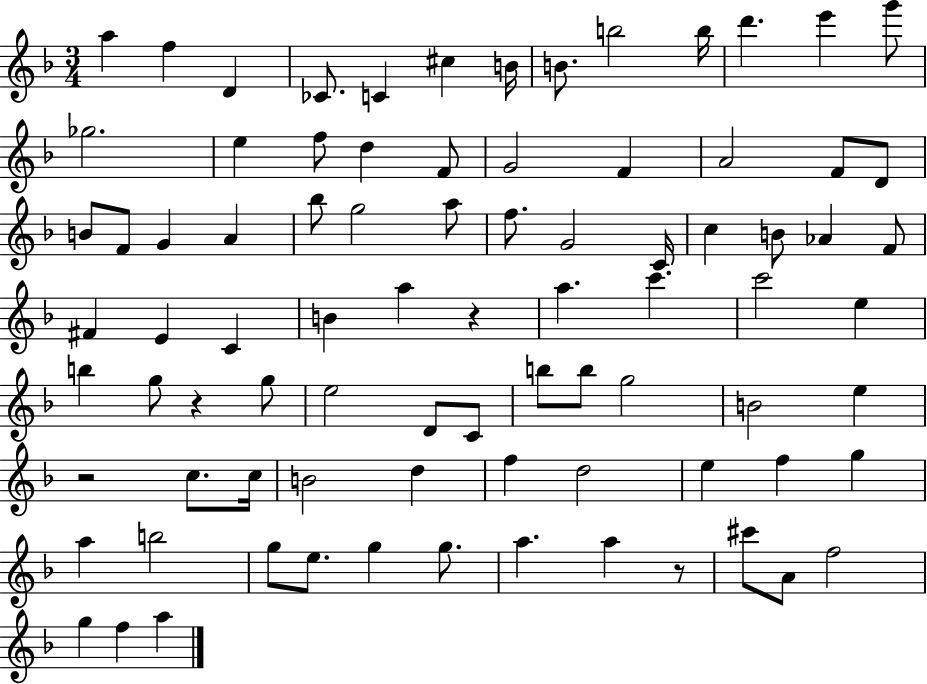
A5/q F5/q D4/q Cb4/e. C4/q C#5/q B4/s B4/e. B5/h B5/s D6/q. E6/q G6/e Gb5/h. E5/q F5/e D5/q F4/e G4/h F4/q A4/h F4/e D4/e B4/e F4/e G4/q A4/q Bb5/e G5/h A5/e F5/e. G4/h C4/s C5/q B4/e Ab4/q F4/e F#4/q E4/q C4/q B4/q A5/q R/q A5/q. C6/q. C6/h E5/q B5/q G5/e R/q G5/e E5/h D4/e C4/e B5/e B5/e G5/h B4/h E5/q R/h C5/e. C5/s B4/h D5/q F5/q D5/h E5/q F5/q G5/q A5/q B5/h G5/e E5/e. G5/q G5/e. A5/q. A5/q R/e C#6/e A4/e F5/h G5/q F5/q A5/q